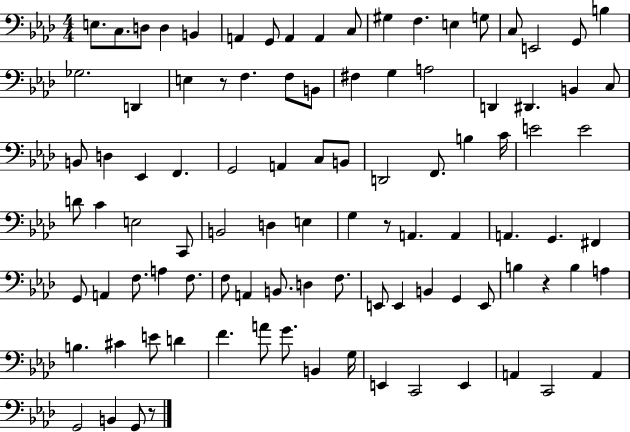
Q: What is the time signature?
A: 4/4